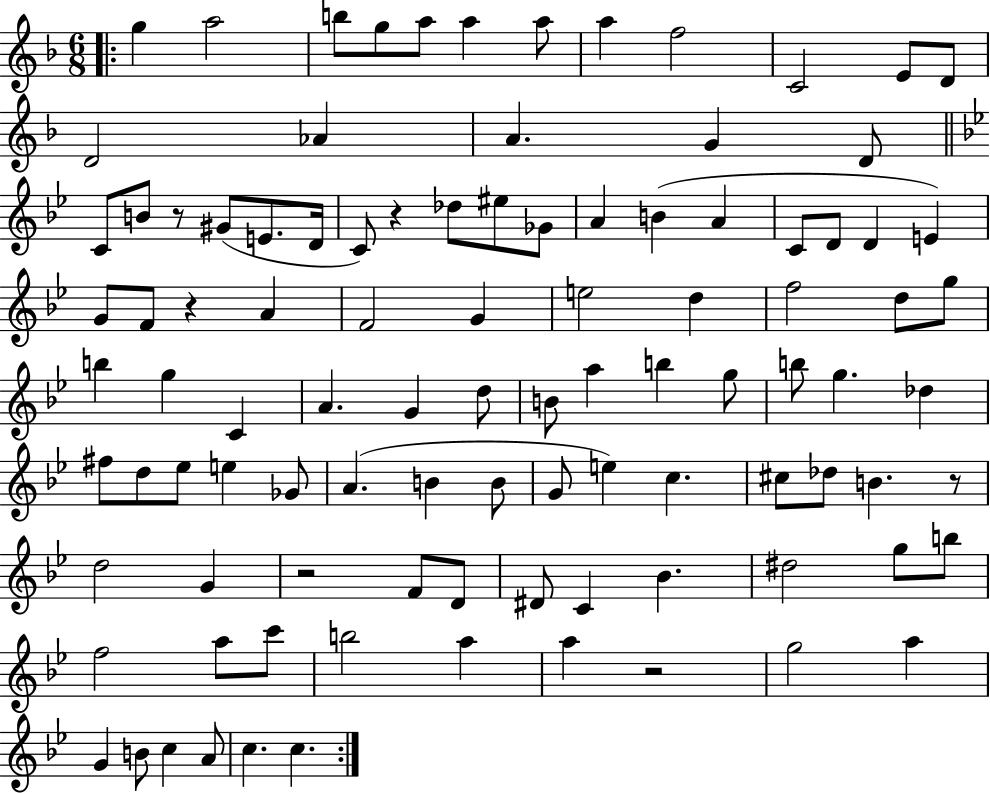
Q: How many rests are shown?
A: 6